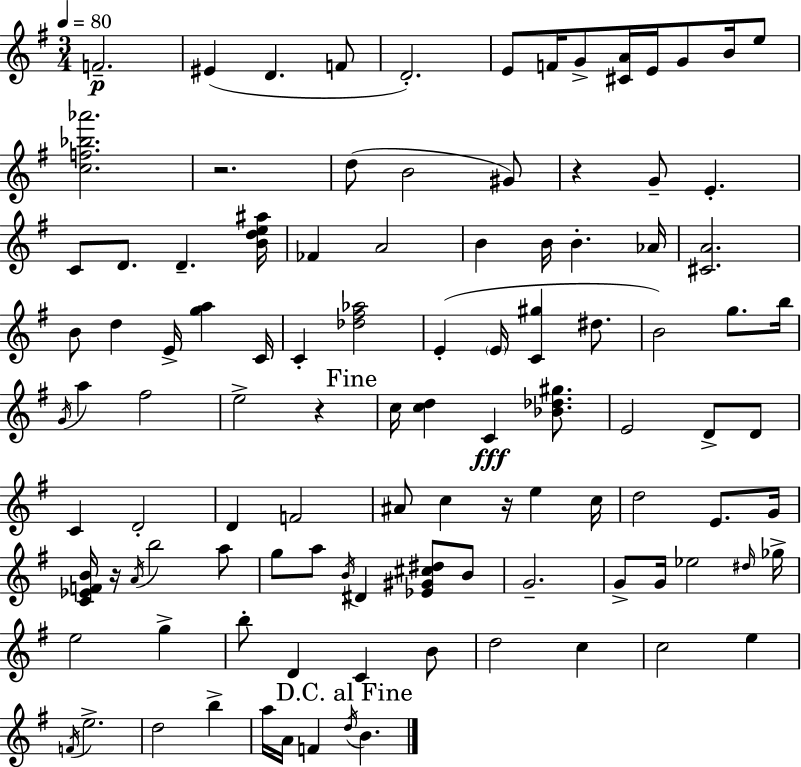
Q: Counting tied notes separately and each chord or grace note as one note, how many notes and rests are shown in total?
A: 106